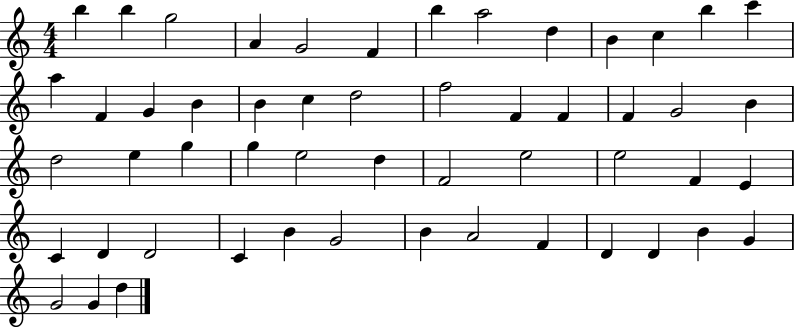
B5/q B5/q G5/h A4/q G4/h F4/q B5/q A5/h D5/q B4/q C5/q B5/q C6/q A5/q F4/q G4/q B4/q B4/q C5/q D5/h F5/h F4/q F4/q F4/q G4/h B4/q D5/h E5/q G5/q G5/q E5/h D5/q F4/h E5/h E5/h F4/q E4/q C4/q D4/q D4/h C4/q B4/q G4/h B4/q A4/h F4/q D4/q D4/q B4/q G4/q G4/h G4/q D5/q